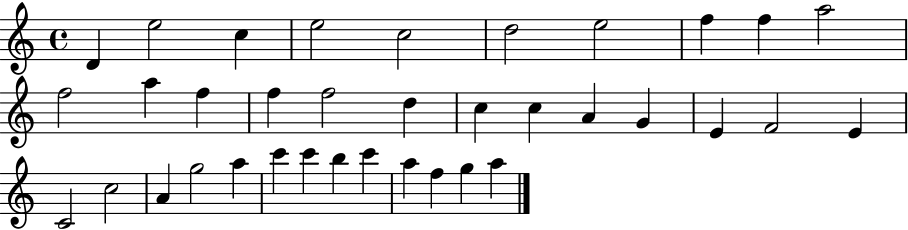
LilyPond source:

{
  \clef treble
  \time 4/4
  \defaultTimeSignature
  \key c \major
  d'4 e''2 c''4 | e''2 c''2 | d''2 e''2 | f''4 f''4 a''2 | \break f''2 a''4 f''4 | f''4 f''2 d''4 | c''4 c''4 a'4 g'4 | e'4 f'2 e'4 | \break c'2 c''2 | a'4 g''2 a''4 | c'''4 c'''4 b''4 c'''4 | a''4 f''4 g''4 a''4 | \break \bar "|."
}